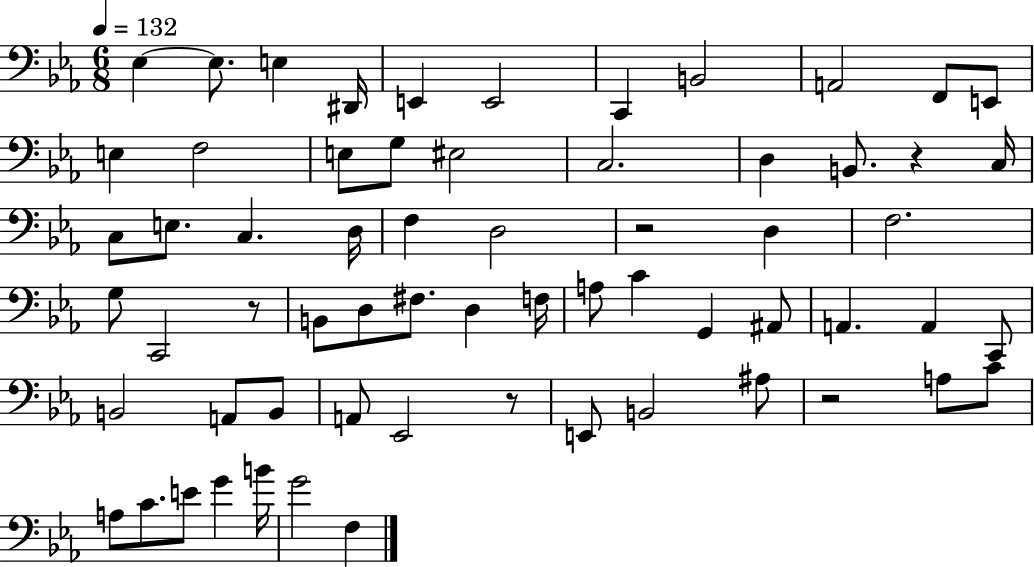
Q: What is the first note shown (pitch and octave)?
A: Eb3